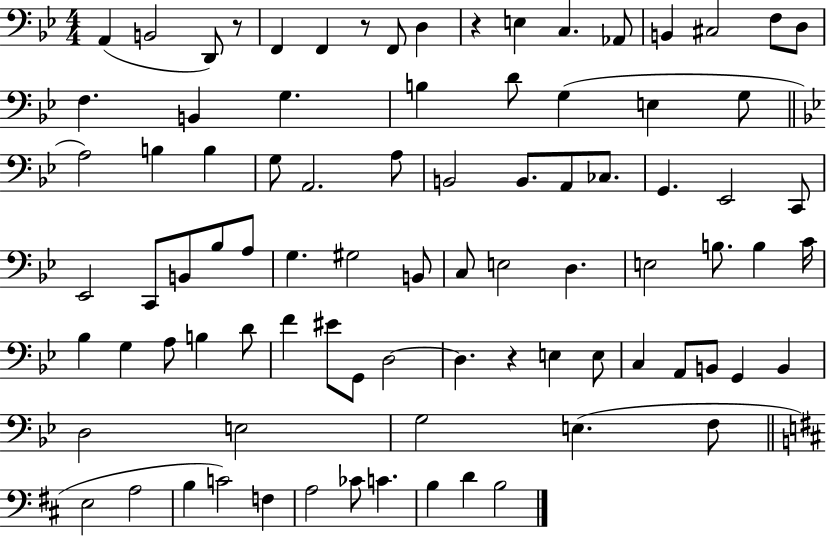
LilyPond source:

{
  \clef bass
  \numericTimeSignature
  \time 4/4
  \key bes \major
  a,4( b,2 d,8) r8 | f,4 f,4 r8 f,8 d4 | r4 e4 c4. aes,8 | b,4 cis2 f8 d8 | \break f4. b,4 g4. | b4 d'8 g4( e4 g8 | \bar "||" \break \key g \minor a2) b4 b4 | g8 a,2. a8 | b,2 b,8. a,8 ces8. | g,4. ees,2 c,8 | \break ees,2 c,8 b,8 bes8 a8 | g4. gis2 b,8 | c8 e2 d4. | e2 b8. b4 c'16 | \break bes4 g4 a8 b4 d'8 | f'4 eis'8 g,8 d2~ | d4. r4 e4 e8 | c4 a,8 b,8 g,4 b,4 | \break d2 e2 | g2 e4.( f8 | \bar "||" \break \key d \major e2 a2 | b4 c'2) f4 | a2 ces'8 c'4. | b4 d'4 b2 | \break \bar "|."
}